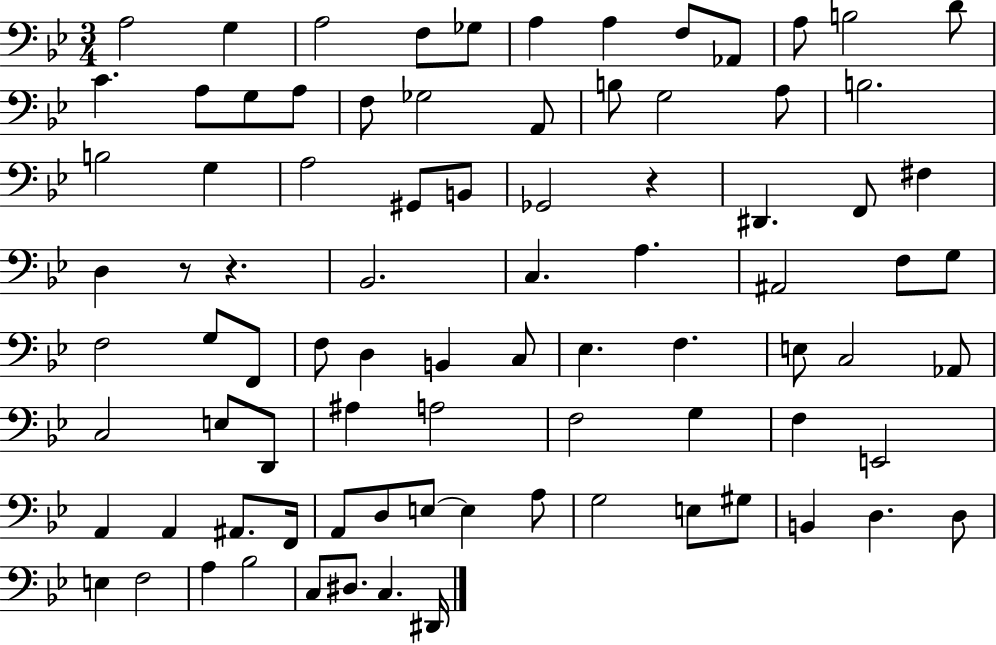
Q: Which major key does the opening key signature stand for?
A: Bb major